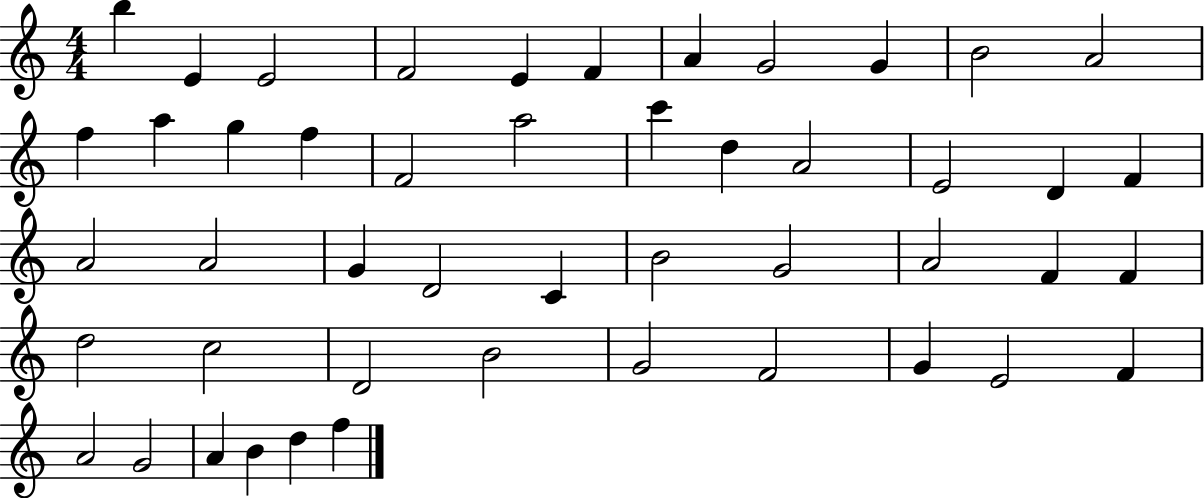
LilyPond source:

{
  \clef treble
  \numericTimeSignature
  \time 4/4
  \key c \major
  b''4 e'4 e'2 | f'2 e'4 f'4 | a'4 g'2 g'4 | b'2 a'2 | \break f''4 a''4 g''4 f''4 | f'2 a''2 | c'''4 d''4 a'2 | e'2 d'4 f'4 | \break a'2 a'2 | g'4 d'2 c'4 | b'2 g'2 | a'2 f'4 f'4 | \break d''2 c''2 | d'2 b'2 | g'2 f'2 | g'4 e'2 f'4 | \break a'2 g'2 | a'4 b'4 d''4 f''4 | \bar "|."
}